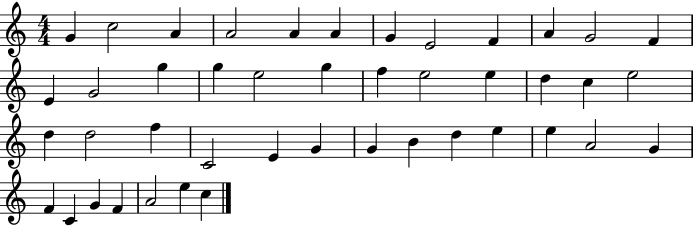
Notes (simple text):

G4/q C5/h A4/q A4/h A4/q A4/q G4/q E4/h F4/q A4/q G4/h F4/q E4/q G4/h G5/q G5/q E5/h G5/q F5/q E5/h E5/q D5/q C5/q E5/h D5/q D5/h F5/q C4/h E4/q G4/q G4/q B4/q D5/q E5/q E5/q A4/h G4/q F4/q C4/q G4/q F4/q A4/h E5/q C5/q